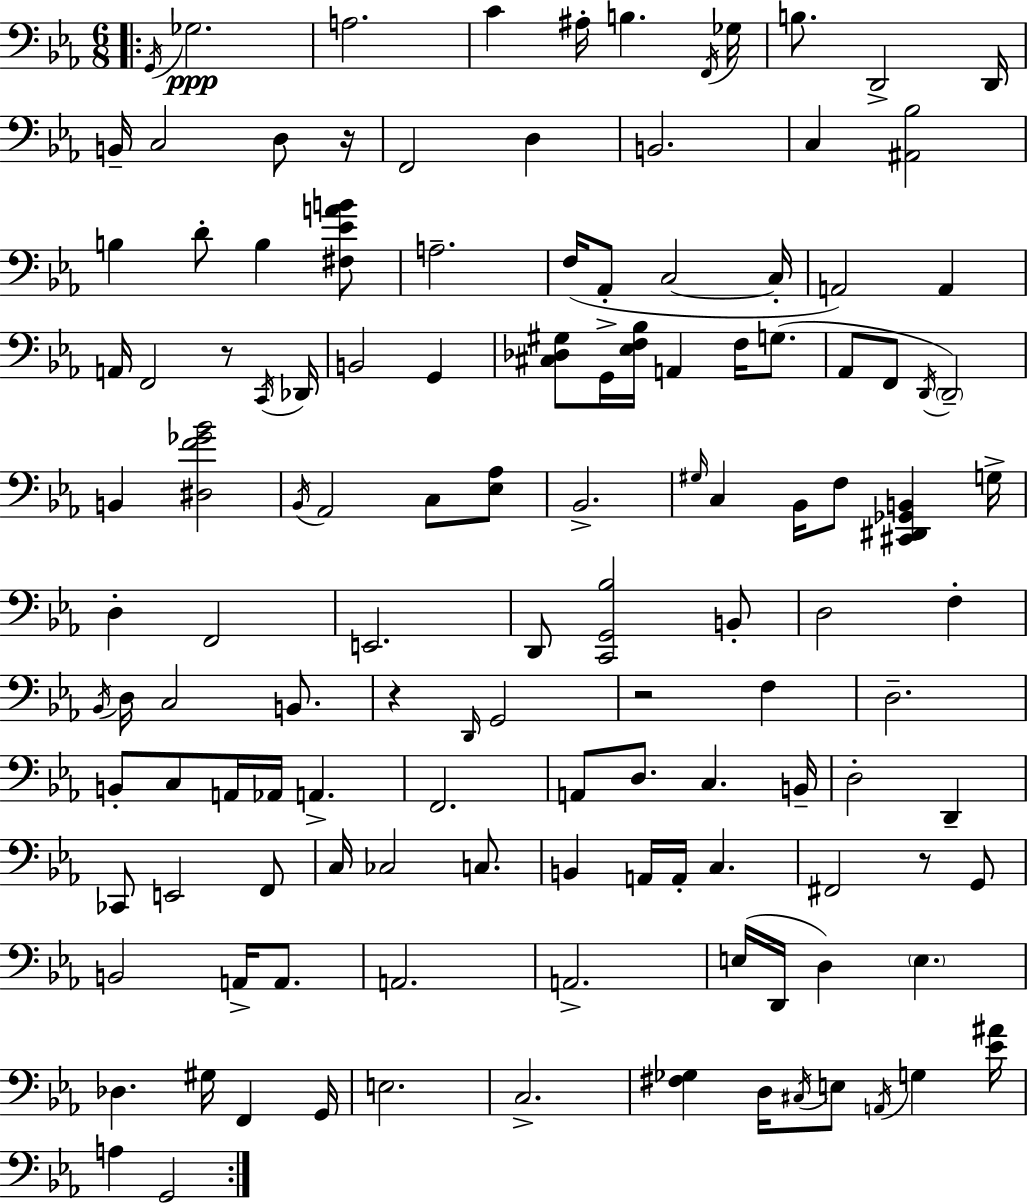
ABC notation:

X:1
T:
M:6/8
L:1/8
K:Eb clef=bass
|: {/G,,/2} !ppp!_G,6 | =A,6 | C2 .^A,/2 =B,3 {/F,,/2} _G,/2 | =B,3/2 !accent!D,,4 D,,/2 |
!tenuto!=B,,/2 C,4 D, z/2 | F,,4 D,2 | =B,,6 | C,2 [^A,,B,]4 |
=B,2 .D =B,2 [^F,E=A=B] | !tenuto!=A,6 | (F,/2 .A,, C,4- .C,/2 | =A,,4) =A,,2 |
=A,,/2 F,,4 z {/C,,/2} _D,,/2 | =B,,4 G,,2 | [^C,_D,^G,] !accent!=G,,/2 [E,F,B,]/2 =A,,2 F,/2 (=G,3/2 | A,, F,, {/D,,/2} !tenuto!D,,4) |
=B,,2 [^D,F_G_B]4 | {/B,,/2} A,,4 C, [E,A,] | !accent!B,,6 | {^G,/2} C,2 B,,/2 F, [^C,,^D,,_G,,=B,,]2 !accent!=G,/2 |
.D,2 F,,4 | =E,,6 | D,, [C,,G,,B,]4 .=B,, | D,4 .F,2 |
{/B,,/2} D,/2 C,4 =B,,3/2 | z2 {D,,/2} G,,4 | z4 F,2 | !tenuto!D,6 |
.=B,, C, =A,,/2 _A,,/2 !accent!=A,,3 | F,,6 | =A,, D,3/2 C,3 !tenuto!=B,,/2 | .D,4 !tenuto!D,,2 |
_C,, =E,,4 F,, | C,/2 _C,4 =C,3/2 | =B,,2 =A,,/2 .=A,,/2 C,3 | ^F,,4 z G,, |
=B,,4 !accent!=A,,/2 =A,,3/2 | =A,,6 | !accent!=A,,6 | (=E,/2 D,,/2 D,2) =E,3 |
_D,3 ^G,/2 F,,2 =G,,/2 | =E,6 | !accent!C,6 | [^F,_G,]2 D,/2 {/^C,/2} =E, {/=A,,/2} =G,2 [_E^A]/2 |
=A,2 G,,4 :|